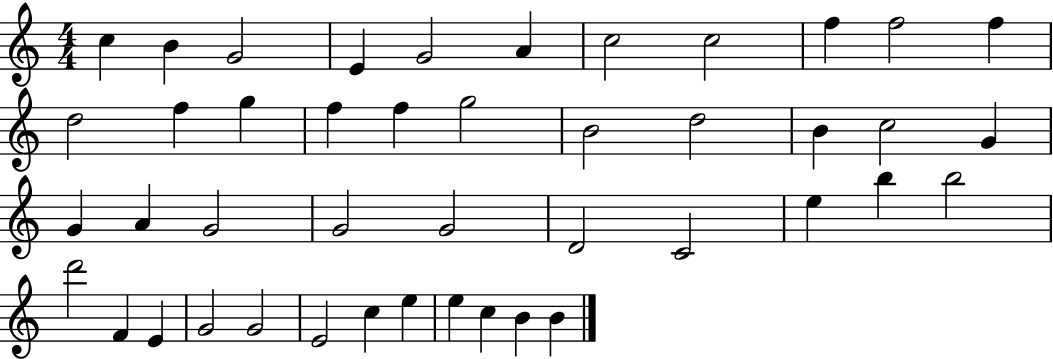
C5/q B4/q G4/h E4/q G4/h A4/q C5/h C5/h F5/q F5/h F5/q D5/h F5/q G5/q F5/q F5/q G5/h B4/h D5/h B4/q C5/h G4/q G4/q A4/q G4/h G4/h G4/h D4/h C4/h E5/q B5/q B5/h D6/h F4/q E4/q G4/h G4/h E4/h C5/q E5/q E5/q C5/q B4/q B4/q